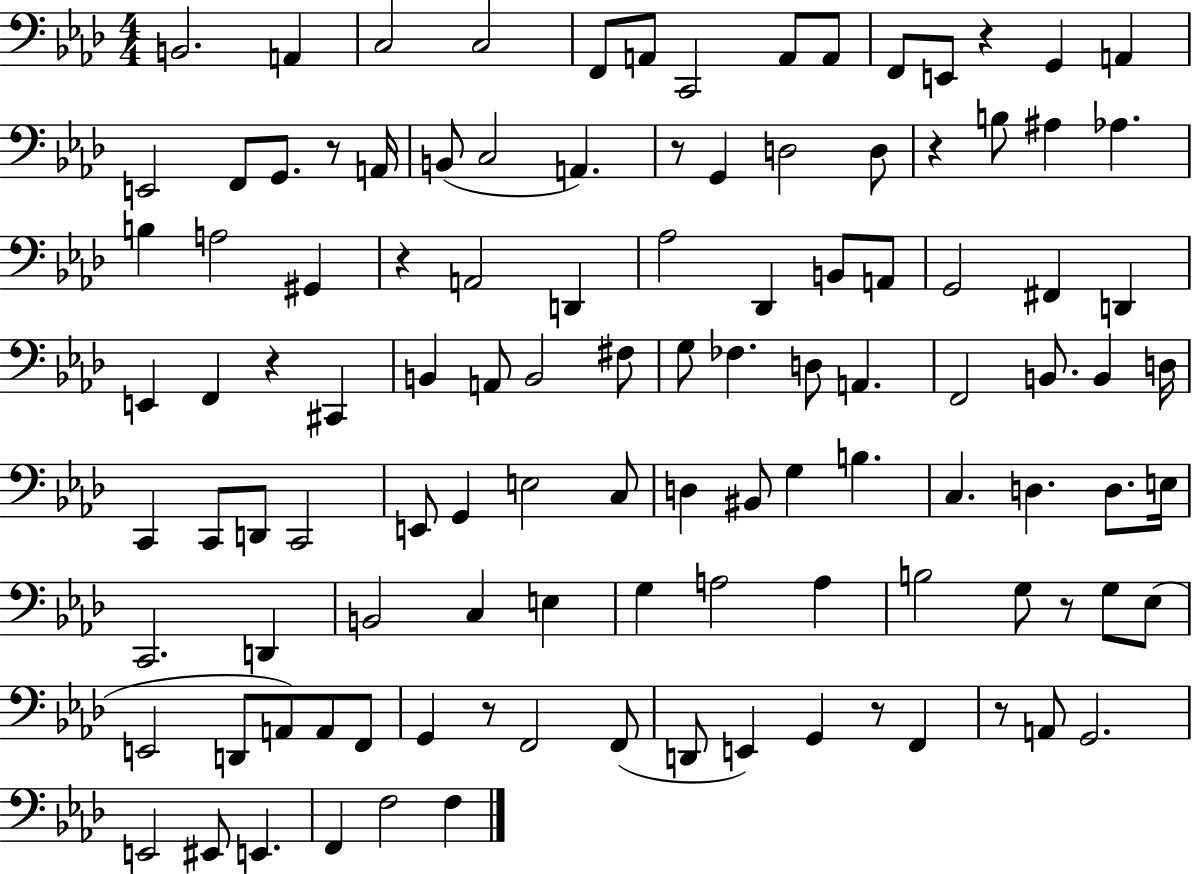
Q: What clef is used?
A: bass